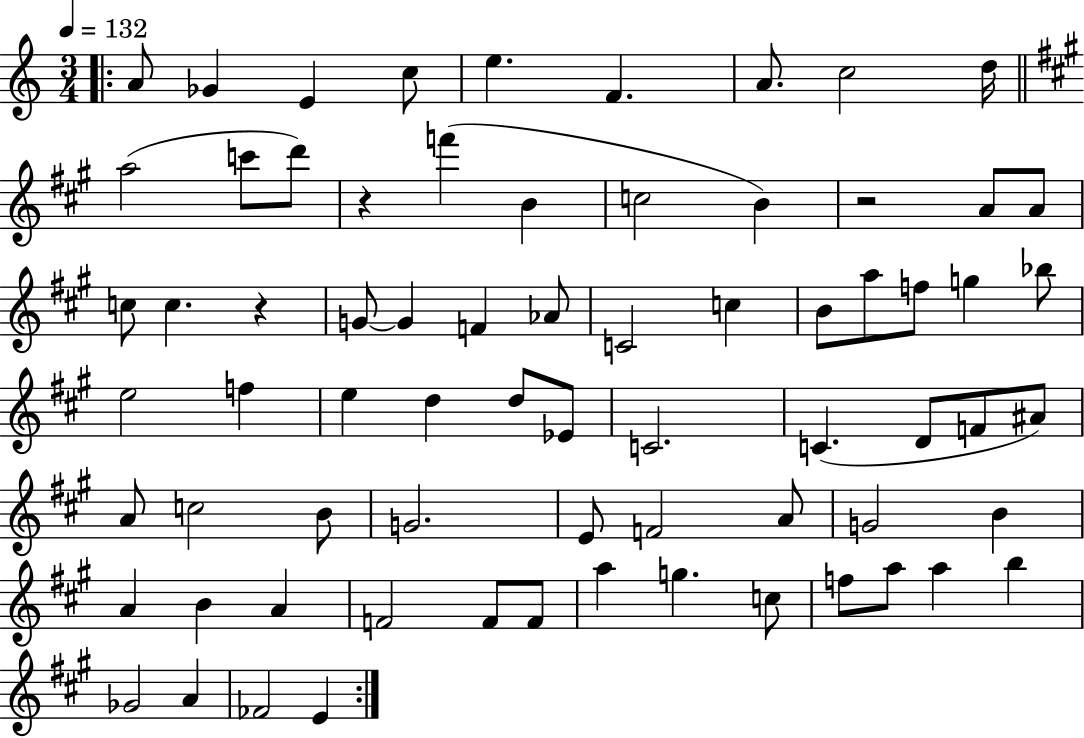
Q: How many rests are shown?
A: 3